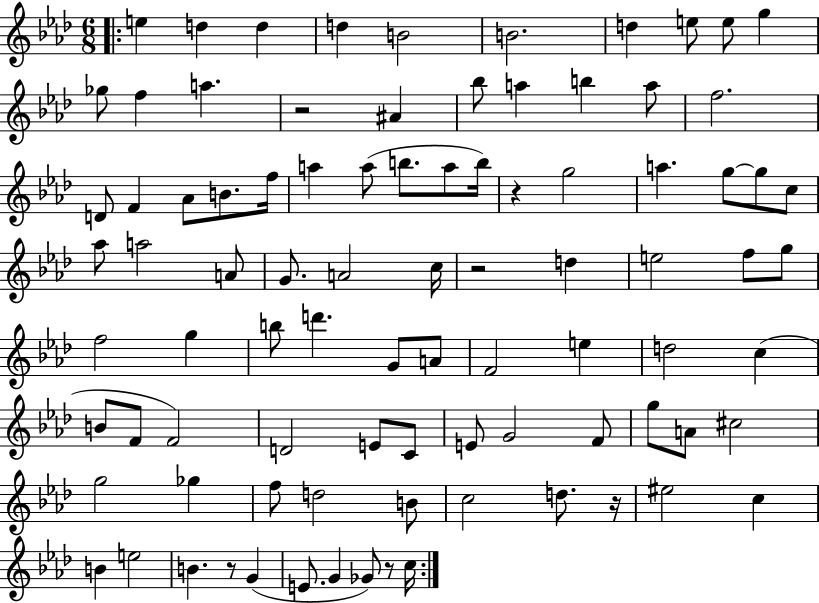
E5/q D5/q D5/q D5/q B4/h B4/h. D5/q E5/e E5/e G5/q Gb5/e F5/q A5/q. R/h A#4/q Bb5/e A5/q B5/q A5/e F5/h. D4/e F4/q Ab4/e B4/e. F5/s A5/q A5/e B5/e. A5/e B5/s R/q G5/h A5/q. G5/e G5/e C5/e Ab5/e A5/h A4/e G4/e. A4/h C5/s R/h D5/q E5/h F5/e G5/e F5/h G5/q B5/e D6/q. G4/e A4/e F4/h E5/q D5/h C5/q B4/e F4/e F4/h D4/h E4/e C4/e E4/e G4/h F4/e G5/e A4/e C#5/h G5/h Gb5/q F5/e D5/h B4/e C5/h D5/e. R/s E#5/h C5/q B4/q E5/h B4/q. R/e G4/q E4/e. G4/q Gb4/e R/e C5/s